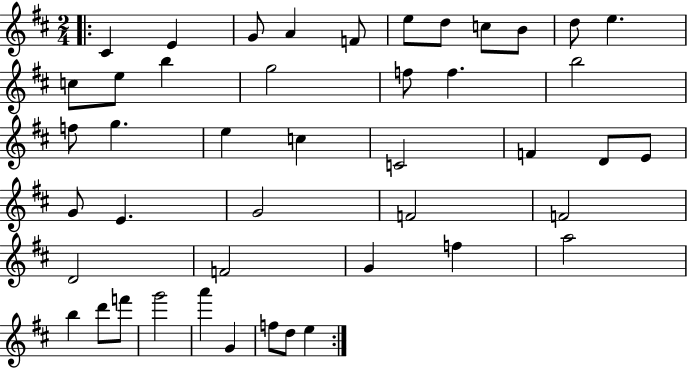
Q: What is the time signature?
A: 2/4